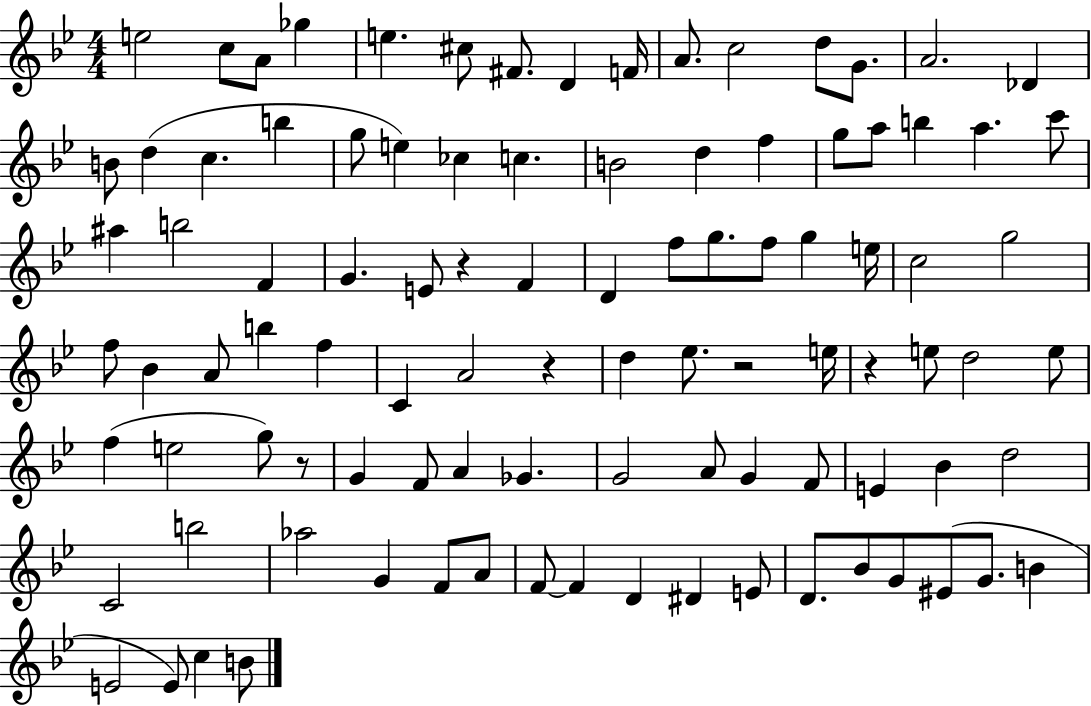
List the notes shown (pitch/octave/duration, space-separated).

E5/h C5/e A4/e Gb5/q E5/q. C#5/e F#4/e. D4/q F4/s A4/e. C5/h D5/e G4/e. A4/h. Db4/q B4/e D5/q C5/q. B5/q G5/e E5/q Cb5/q C5/q. B4/h D5/q F5/q G5/e A5/e B5/q A5/q. C6/e A#5/q B5/h F4/q G4/q. E4/e R/q F4/q D4/q F5/e G5/e. F5/e G5/q E5/s C5/h G5/h F5/e Bb4/q A4/e B5/q F5/q C4/q A4/h R/q D5/q Eb5/e. R/h E5/s R/q E5/e D5/h E5/e F5/q E5/h G5/e R/e G4/q F4/e A4/q Gb4/q. G4/h A4/e G4/q F4/e E4/q Bb4/q D5/h C4/h B5/h Ab5/h G4/q F4/e A4/e F4/e F4/q D4/q D#4/q E4/e D4/e. Bb4/e G4/e E#4/e G4/e. B4/q E4/h E4/e C5/q B4/e